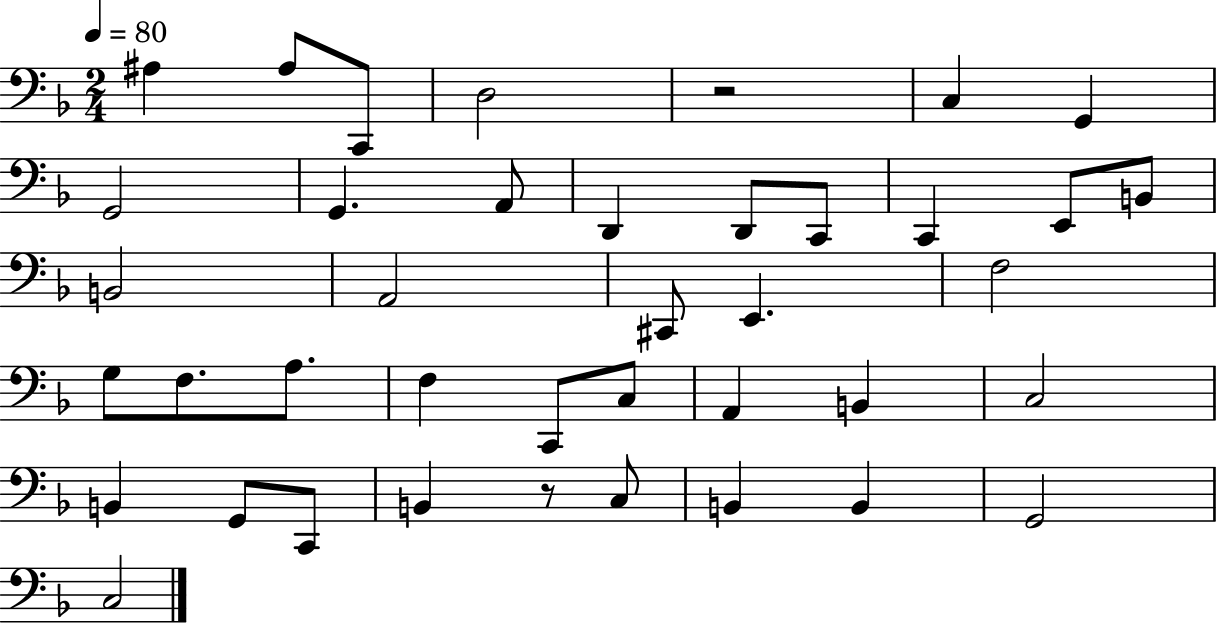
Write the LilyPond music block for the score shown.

{
  \clef bass
  \numericTimeSignature
  \time 2/4
  \key f \major
  \tempo 4 = 80
  ais4 ais8 c,8 | d2 | r2 | c4 g,4 | \break g,2 | g,4. a,8 | d,4 d,8 c,8 | c,4 e,8 b,8 | \break b,2 | a,2 | cis,8 e,4. | f2 | \break g8 f8. a8. | f4 c,8 c8 | a,4 b,4 | c2 | \break b,4 g,8 c,8 | b,4 r8 c8 | b,4 b,4 | g,2 | \break c2 | \bar "|."
}